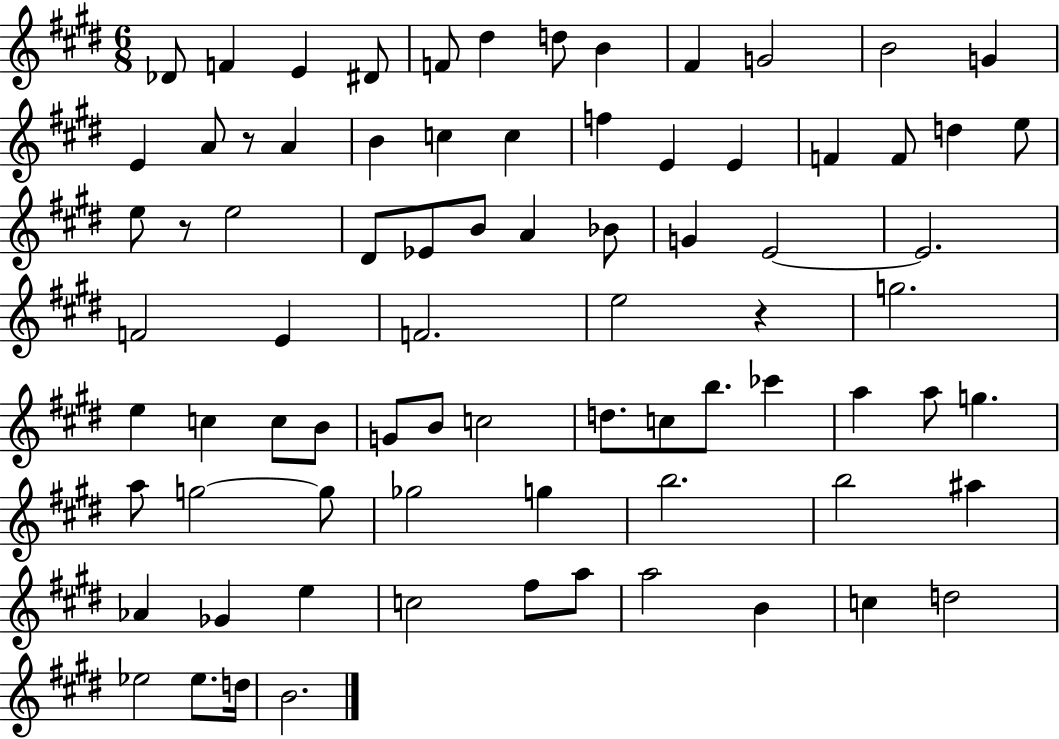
X:1
T:
M:6/8
L:1/8
K:E
_D =F2 E2 ^D | =F d2 =d B2 | F2 =G4 | B4 =G2 |
E2 A z A2 | B2 =c2 =c2 | =f2 E2 E2 | =F2 =F =d2 e |
e z e4 | D _E B A2 _B | =G2 E4- | E6 |
=F4 E2 | =F6 | e4 z2 | =g6 |
e2 =c2 =c B | =G B =c4 | =d3/2 =c b3/2 _c'2 | a2 a =g3 |
a =g4- =g | _g4 =g2 | b6 | b4 ^a2 |
_A2 _G2 e2 | =c4 f a | a4 B2 | =c2 =d4 |
_e4 _e3/2 =d/2 | B6 |]